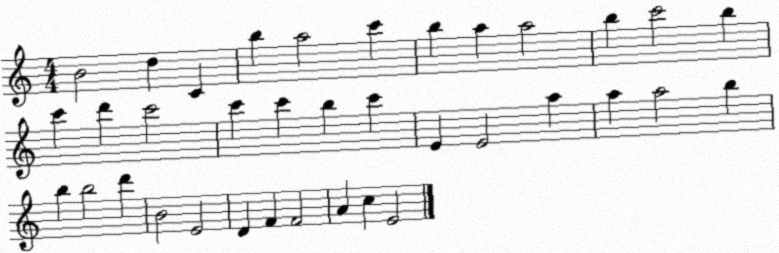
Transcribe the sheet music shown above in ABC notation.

X:1
T:
M:4/4
L:1/8
K:C
B4 d2 C2 | b2 a4 c'2 | b2 a2 a4 | b2 c'4 b2 |
c'2 d'2 c'4 | c'2 c'2 b2 c'2 | E2 E4 a2 | a2 a4 b2 |
b2 b4 d'2 | B4 E4 | D2 F2 F4 | A2 c2 E4 |]